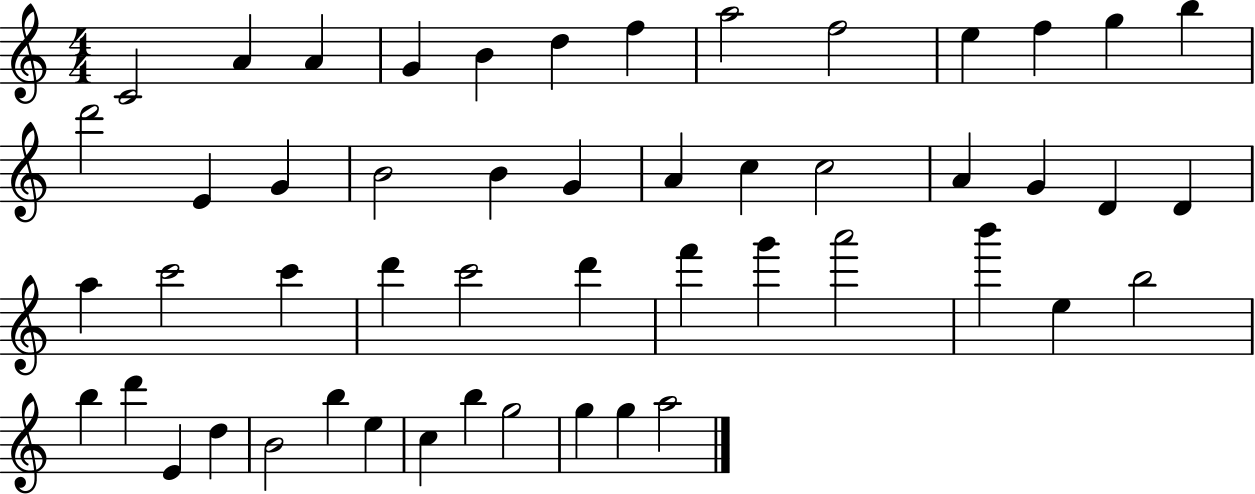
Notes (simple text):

C4/h A4/q A4/q G4/q B4/q D5/q F5/q A5/h F5/h E5/q F5/q G5/q B5/q D6/h E4/q G4/q B4/h B4/q G4/q A4/q C5/q C5/h A4/q G4/q D4/q D4/q A5/q C6/h C6/q D6/q C6/h D6/q F6/q G6/q A6/h B6/q E5/q B5/h B5/q D6/q E4/q D5/q B4/h B5/q E5/q C5/q B5/q G5/h G5/q G5/q A5/h